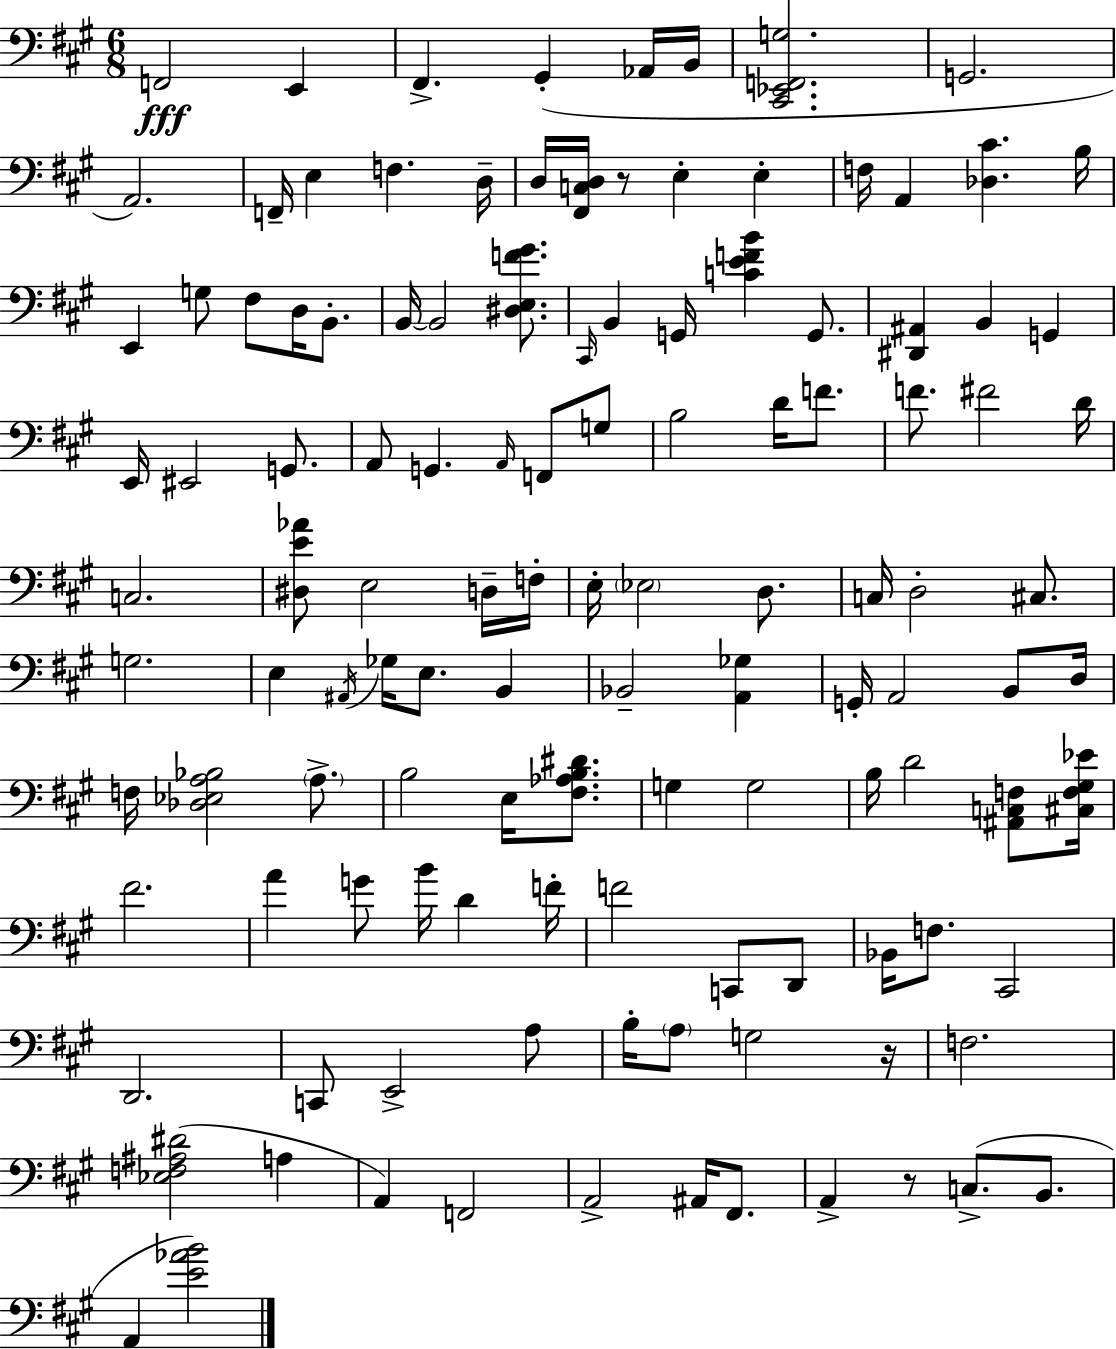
F2/h E2/q F#2/q. G#2/q Ab2/s B2/s [C#2,Eb2,F2,G3]/h. G2/h. A2/h. F2/s E3/q F3/q. D3/s D3/s [F#2,C3,D3]/s R/e E3/q E3/q F3/s A2/q [Db3,C#4]/q. B3/s E2/q G3/e F#3/e D3/s B2/e. B2/s B2/h [D#3,E3,F4,G#4]/e. {C#2/s} B2/q G2/s [C4,E4,F4,B4]/q G2/e. [D#2,A#2]/q B2/q G2/q E2/s E#2/h G2/e. A2/e G2/q. {A2/s} F2/e G3/e B3/h D4/s F4/e. F4/e. F#4/h D4/s C3/h. [D#3,E4,Ab4]/e E3/h D3/s F3/s E3/s Eb3/h D3/e. C3/s D3/h C#3/e. G3/h. E3/q {A#2/s} Gb3/s E3/e. B2/q Bb2/h [A2,Gb3]/q G2/s A2/h B2/e D3/s F3/s [Db3,Eb3,A3,Bb3]/h A3/e. B3/h E3/s [F#3,Ab3,B3,D#4]/e. G3/q G3/h B3/s D4/h [A#2,C3,F3]/e [C#3,F3,G#3,Eb4]/s F#4/h. A4/q G4/e B4/s D4/q F4/s F4/h C2/e D2/e Bb2/s F3/e. C#2/h D2/h. C2/e E2/h A3/e B3/s A3/e G3/h R/s F3/h. [Eb3,F3,A#3,D#4]/h A3/q A2/q F2/h A2/h A#2/s F#2/e. A2/q R/e C3/e. B2/e. A2/q [E4,Ab4,B4]/h